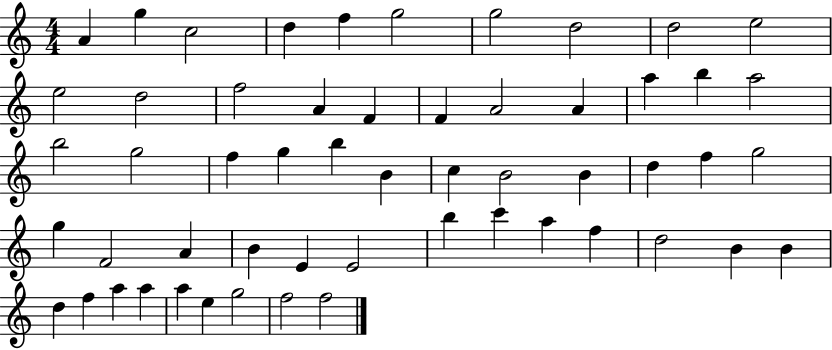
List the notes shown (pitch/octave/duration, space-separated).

A4/q G5/q C5/h D5/q F5/q G5/h G5/h D5/h D5/h E5/h E5/h D5/h F5/h A4/q F4/q F4/q A4/h A4/q A5/q B5/q A5/h B5/h G5/h F5/q G5/q B5/q B4/q C5/q B4/h B4/q D5/q F5/q G5/h G5/q F4/h A4/q B4/q E4/q E4/h B5/q C6/q A5/q F5/q D5/h B4/q B4/q D5/q F5/q A5/q A5/q A5/q E5/q G5/h F5/h F5/h